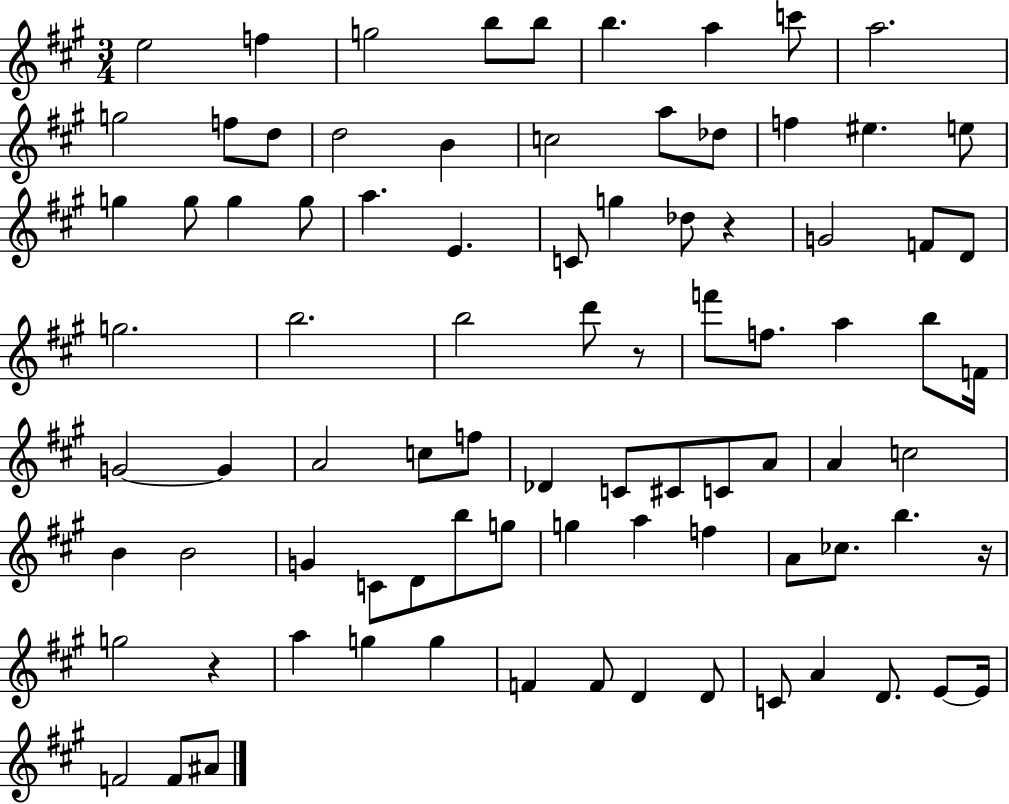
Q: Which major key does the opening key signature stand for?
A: A major